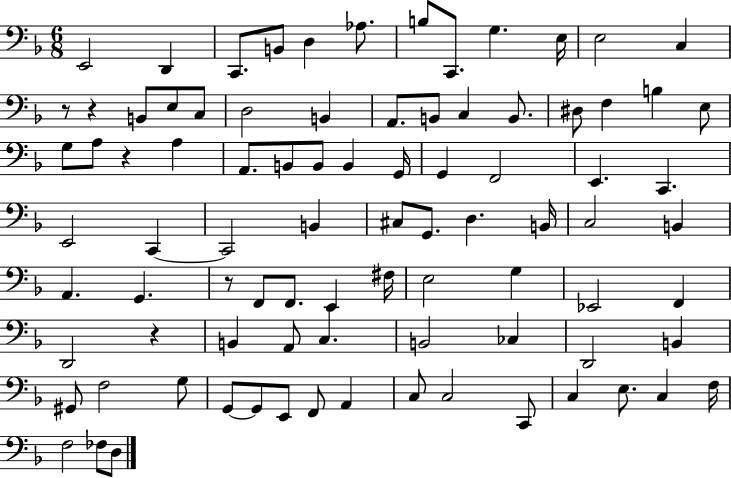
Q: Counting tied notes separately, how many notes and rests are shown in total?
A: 88